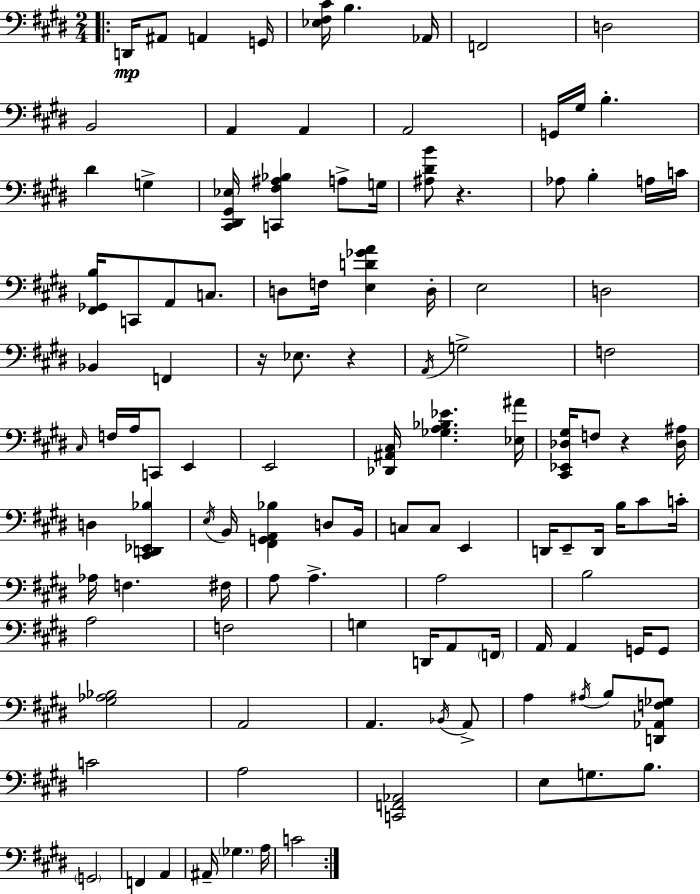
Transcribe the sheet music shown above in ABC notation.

X:1
T:
M:2/4
L:1/8
K:E clef=bass
|: !mp!=D,,/2 ^A,, =A,,2 =G,,/2 | [_E,F,C]/2 B,3 _A,,/2 | =F,,4 | =D,4 |
B,,4 | A,,2 A,,2 | A,,4 | =G,,/2 ^G,/2 .B,3 |
D2 !accent!=G,2 | [C,,D,,G,,_E,]/2 [=C,,F,^A,_B,]2 !accent!=A, =G,/2 | [^A,DB] z3 | _A, .B,2 =A,/2 =C/2 |
[F,,_G,,B,]/2 =C,, A,, =C,3/2 | =D, =F,/2 [E,=D_GA]2 .=D,/2 | E,4 | =D,4 |
_B,,2 =F,,2 | z/2 _E,3/2 z2 | {/A,,/2} !accent!=G,4 | =F,4 |
{C,/2} =F,/2 A,/2 =C,, E,,2 | E,,4 | [_D,,^A,,C,]/2 [_G,=A,_B,_E]3 [_E,^A]/2 | [C,,_E,,_D,G,]/2 =F, z2 [_D,^A,]/2 |
=D,2 [C,,=D,,_E,,_B,]2 | {/E,/2} B,,/2 [F,,=G,,A,,_B,]2 =D, =B,,/2 | =C, =C, E,,2 | =D,,/2 !tenuto!E,, =D,,/2 B,/2 C .=C/2 |
_A,/2 =F,3 ^F,/2 | A, !accent!A,3 | A,4 | B,4 |
A,4 | =F,4 | =G,2 =D,,/2 A,, =F,,/2 | A,,/2 A,,2 =G,,/2 =G,, |
[G,_A,_B,]4 | A,,4 | A,,3 {/_B,,/2} !accent!A,, | A,2 {/^A,/2} B, [=D,,_A,,=F,_G,] |
=C4 | A,4 | [=C,,=F,,_A,,]4 | E, =G,3/2 B,3/2 |
=G,,4 | =F,,2 A,,2 | !tenuto!^A,,/2 _G,3 =A,/2 | =C4 :|